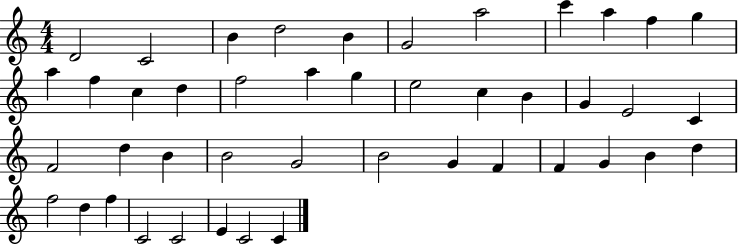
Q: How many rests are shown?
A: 0